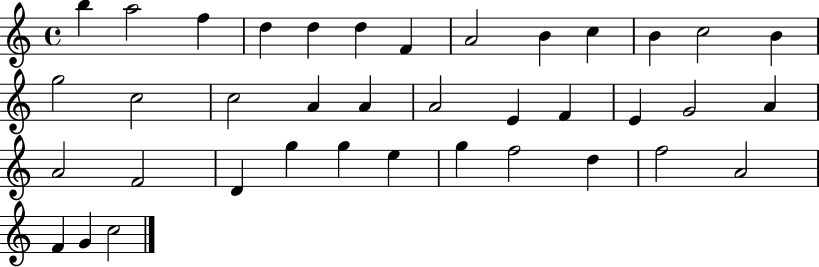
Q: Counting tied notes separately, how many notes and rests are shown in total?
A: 38